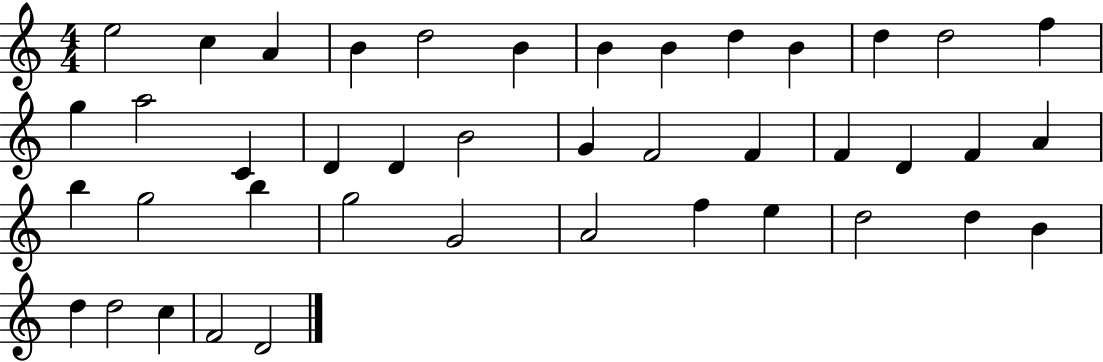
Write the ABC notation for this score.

X:1
T:
M:4/4
L:1/8
K:C
e4 c2 A2 | B2 d4 B2 | B2 B2 d2 B2 | d2 d4 f2 |
g2 a4 C2 | D2 D2 B4 | G2 F4 F2 | F2 D2 F2 A2 |
b2 g4 b2 | g4 G4 | A4 f2 e2 | d4 d2 B2 |
d2 d4 c2 | F4 D4 |]